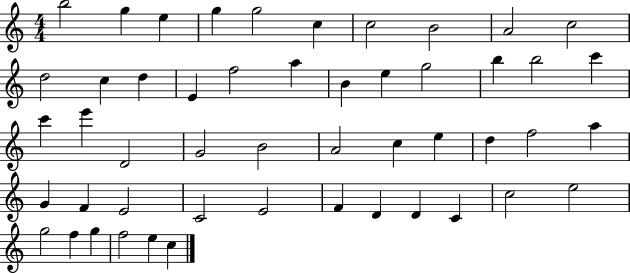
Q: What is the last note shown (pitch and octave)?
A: C5